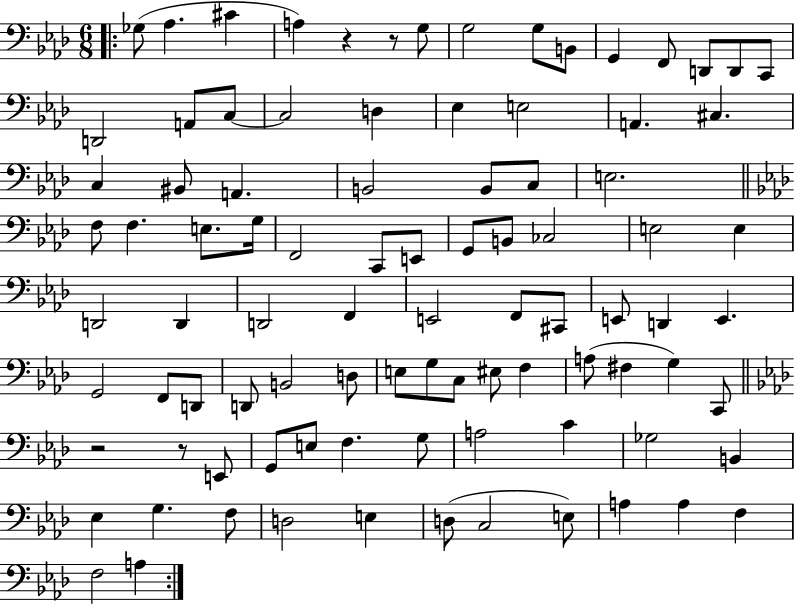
{
  \clef bass
  \numericTimeSignature
  \time 6/8
  \key aes \major
  \repeat volta 2 { \bar ".|:" ges8( aes4. cis'4 | a4) r4 r8 g8 | g2 g8 b,8 | g,4 f,8 d,8 d,8 c,8 | \break d,2 a,8 c8~ | c2 d4 | ees4 e2 | a,4. cis4. | \break c4 bis,8 a,4. | b,2 b,8 c8 | e2. | \bar "||" \break \key f \minor f8 f4. e8. g16 | f,2 c,8 e,8 | g,8 b,8 ces2 | e2 e4 | \break d,2 d,4 | d,2 f,4 | e,2 f,8 cis,8 | e,8 d,4 e,4. | \break g,2 f,8 d,8 | d,8 b,2 d8 | e8 g8 c8 eis8 f4 | a8( fis4 g4) c,8 | \break \bar "||" \break \key aes \major r2 r8 e,8 | g,8 e8 f4. g8 | a2 c'4 | ges2 b,4 | \break ees4 g4. f8 | d2 e4 | d8( c2 e8) | a4 a4 f4 | \break f2 a4 | }
}